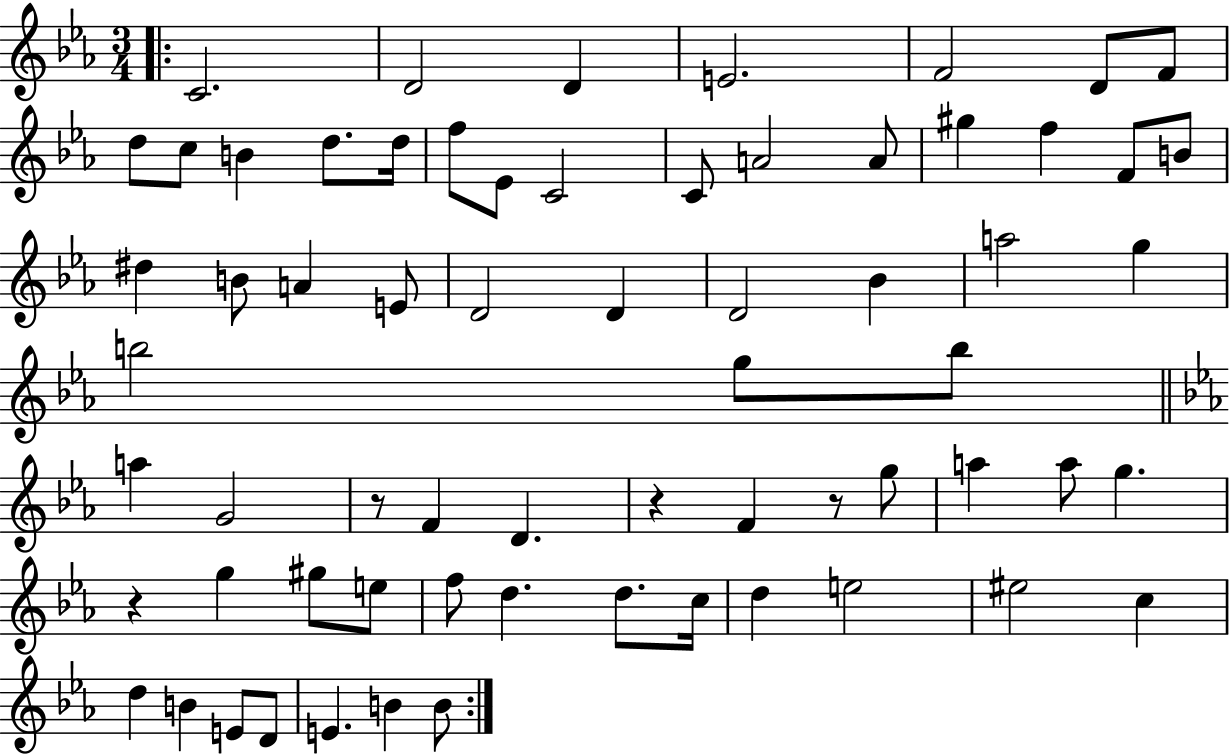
{
  \clef treble
  \numericTimeSignature
  \time 3/4
  \key ees \major
  \repeat volta 2 { \bar ".|:" c'2. | d'2 d'4 | e'2. | f'2 d'8 f'8 | \break d''8 c''8 b'4 d''8. d''16 | f''8 ees'8 c'2 | c'8 a'2 a'8 | gis''4 f''4 f'8 b'8 | \break dis''4 b'8 a'4 e'8 | d'2 d'4 | d'2 bes'4 | a''2 g''4 | \break b''2 g''8 b''8 | \bar "||" \break \key c \minor a''4 g'2 | r8 f'4 d'4. | r4 f'4 r8 g''8 | a''4 a''8 g''4. | \break r4 g''4 gis''8 e''8 | f''8 d''4. d''8. c''16 | d''4 e''2 | eis''2 c''4 | \break d''4 b'4 e'8 d'8 | e'4. b'4 b'8 | }
}